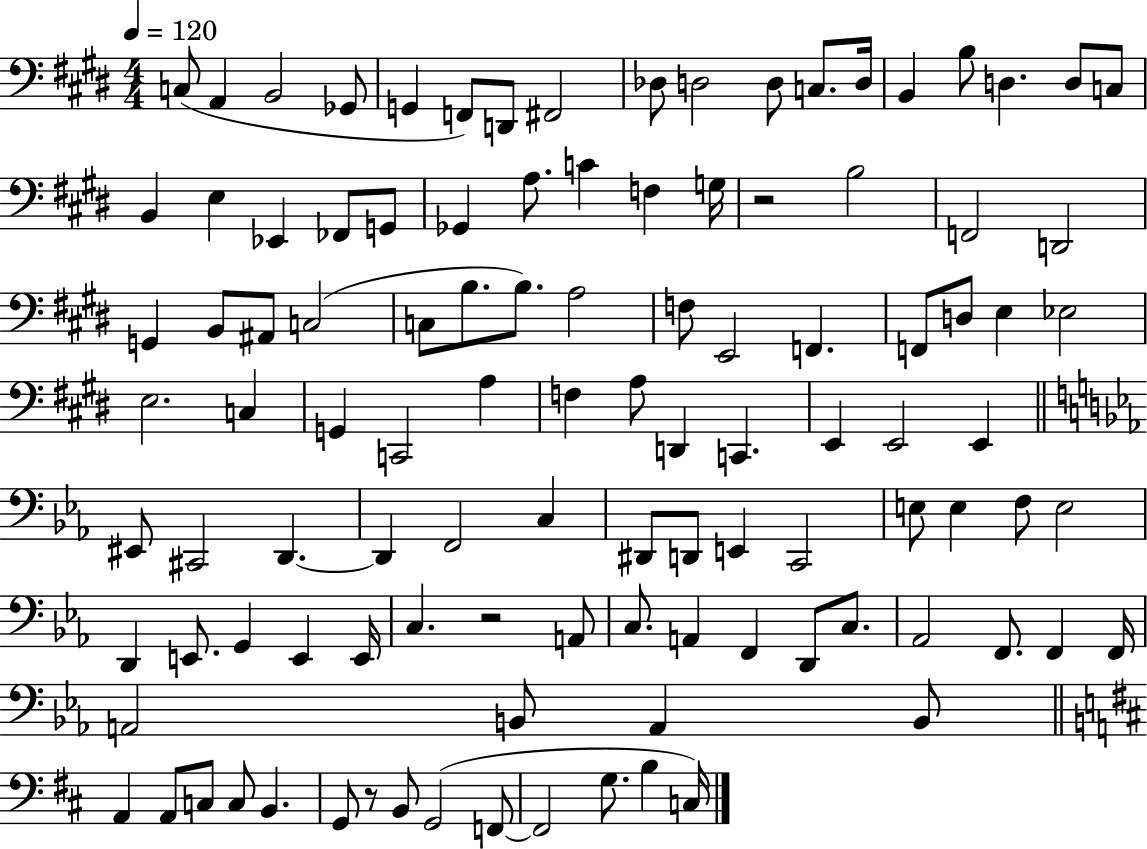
X:1
T:
M:4/4
L:1/8
Q:1/4=120
K:E clef=bass
(=C, A,,2 B,,4 _G,, | =G,,2 =F,,) =D,, ^F,,4 | _D, =D,4 =D, =C,3/2 =D,/2 | B,,2 B, =D,3 =D, =C, |
B,,2 E,2 _E,,2 _F,, =G,, | _G,,2 A,3/2 =C2 =F,2 =G,/2 | z4 B,4 | =F,,4 =D,,4 |
=G,,2 B,, ^A,, (=C,4 | =C, B,3/2 B,3/2) A,4 | =F, E,,4 =F,,3 | =F,, =D, E,2 _E,4 |
E,6 =C,2 | =G,,2 =C,,4 A,2 | =F,2 A, =D,,2 =C,,3 | E,,2 E,,4 E,,2 ||
K:Cm clef=bass
^E,, ^C,,4 D,,3- | D,,2 F,,4 C,2 | ^D,, =D,, =E,,2 C,,4 | =E, =E,2 F, =E,4 |
D,,2 =E,,3/2 G,,2 =E,,2 =E,,/2 | C,3 z4 =A,, | C,3/2 =A,,2 F,,2 D,, C,3/2 | A,,4 F,,3/2 F,,2 F,,/2 |
=A,,4 =B,, =A,,2 =B,, ||
K:D clef=bass
A,,2 A,, =C, =C, B,,3 | G,, z B,, (G,,4 =F,,- | =F,,4 G,3/2 B,2 =C,/2) |]